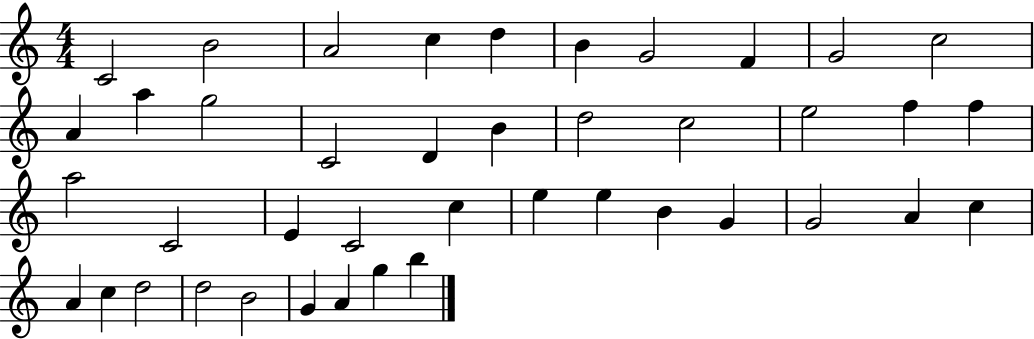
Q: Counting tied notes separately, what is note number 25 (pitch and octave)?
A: C4